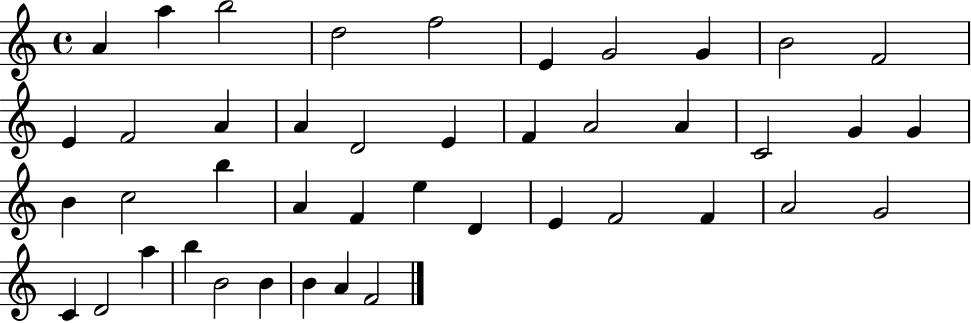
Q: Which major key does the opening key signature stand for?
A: C major